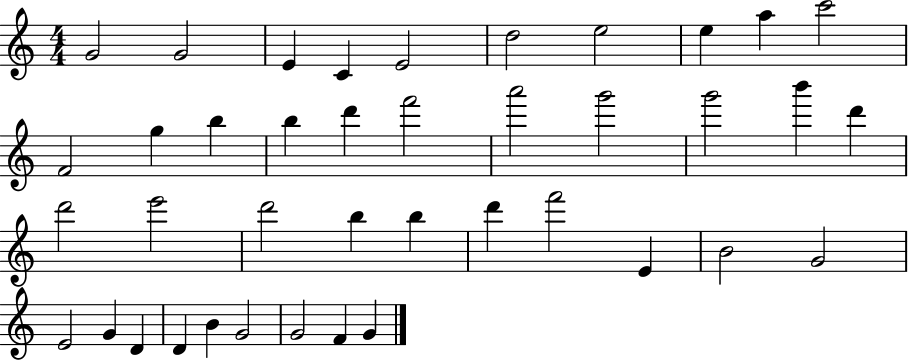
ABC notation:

X:1
T:
M:4/4
L:1/8
K:C
G4 G4 | E2 C2 E4 | d4 e4 | e2 a2 c'4 |
F4 g2 b2 | b2 d'2 f'4 | a'4 g'4 | g'4 b'2 d'2 |
d'4 e'4 | d'4 b2 b2 | d'2 f'4 E2 | B4 G4 |
E4 G2 D2 | D2 B2 G4 | G4 F2 G2 |]